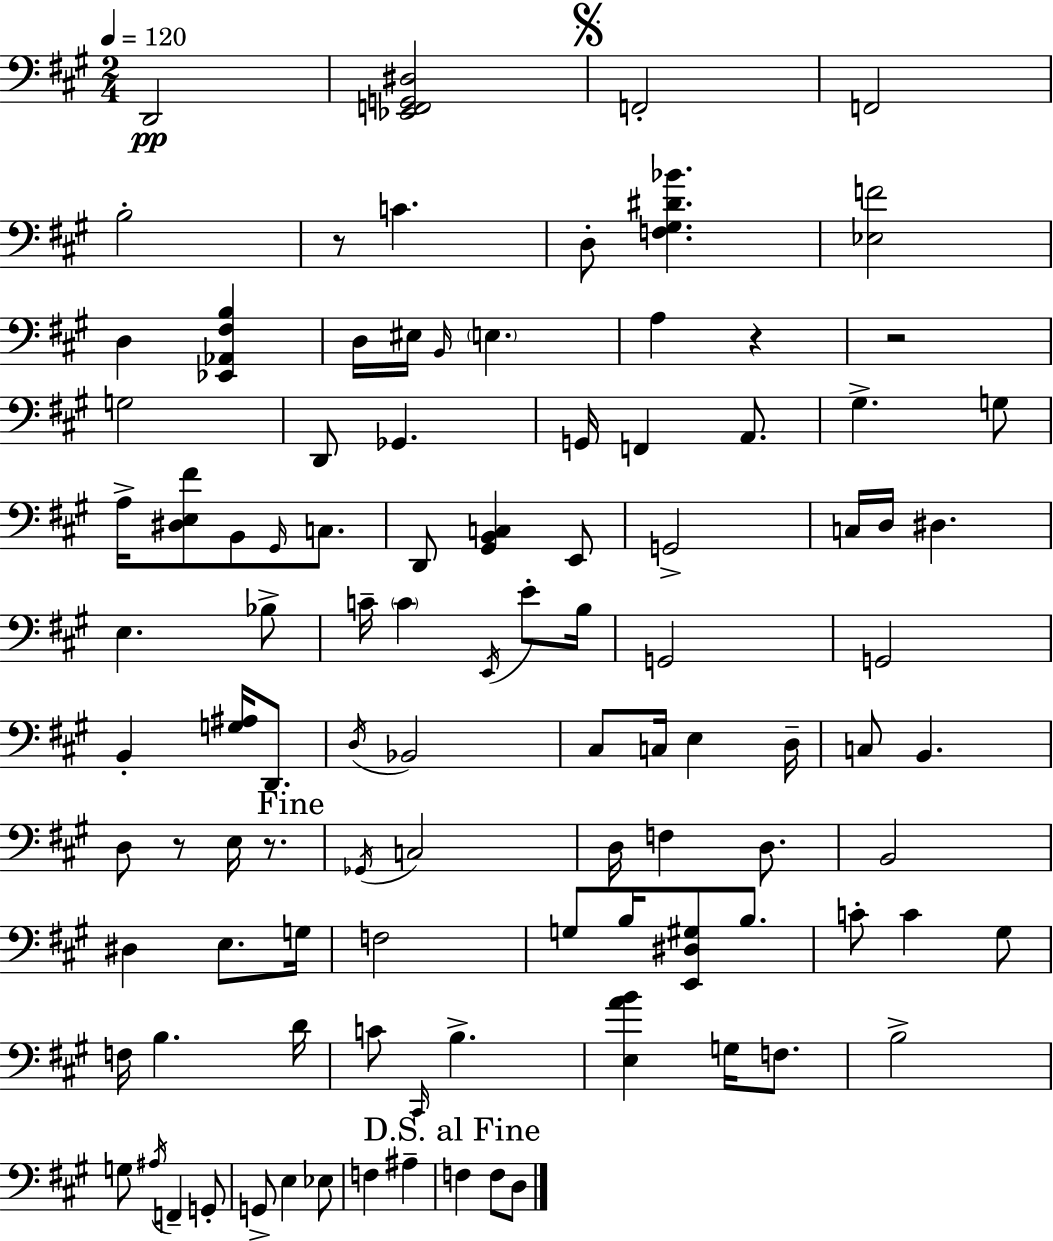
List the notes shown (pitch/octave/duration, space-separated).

D2/h [Eb2,F2,G2,D#3]/h F2/h F2/h B3/h R/e C4/q. D3/e [F3,G#3,D#4,Bb4]/q. [Eb3,F4]/h D3/q [Eb2,Ab2,F#3,B3]/q D3/s E#3/s {B2/s} E3/q. A3/q R/q R/h G3/h D2/e Gb2/q. G2/s F2/q A2/e. G#3/q. G3/e A3/s [D#3,E3,F#4]/e B2/e {G#2/s} C3/e. D2/e [G#2,B2,C3]/q E2/e G2/h C3/s D3/s D#3/q. E3/q. Bb3/e C4/s C4/q {E2/s} E4/e B3/s G2/h G2/h B2/q [G3,A#3]/s D2/e. {D3/s} Bb2/h C#3/e C3/s E3/q D3/s C3/e B2/q. D3/e R/e E3/s R/e. {Gb2/s} C3/h D3/s F3/q D3/e. B2/h D#3/q E3/e. G3/s F3/h G3/e B3/s [E2,D#3,G#3]/e B3/e. C4/e C4/q G#3/e F3/s B3/q. D4/s C4/e {C#2/s} B3/q. [E3,A4,B4]/q G3/s F3/e. B3/h G3/e {A#3/s} F2/q G2/e G2/e E3/q Eb3/e F3/q A#3/q F3/q F3/e D3/e